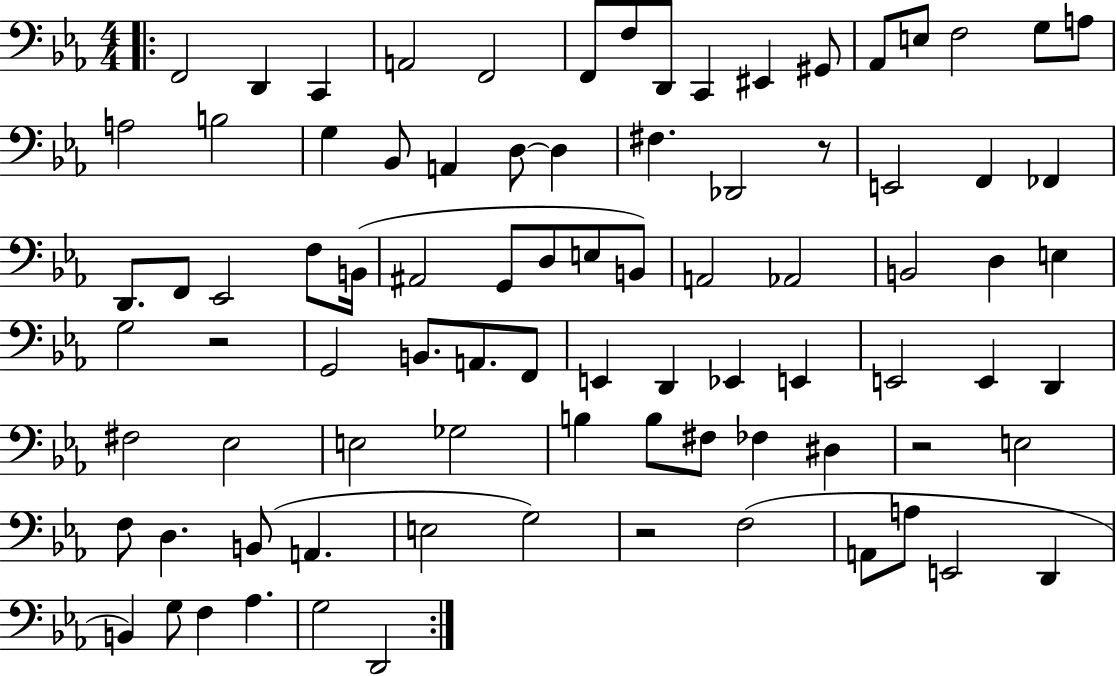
X:1
T:
M:4/4
L:1/8
K:Eb clef=bass
|: F,,4 D,,2 C,,2 | =A,,4 F,,4 | F,, F, D,, C,,2 ^E,,2 ^G,, | A,, =E, F,4 G, =A, |
=A,4 =B,4 | G,2 B,, =A,,2 D,- D,2 | ^F,3 _D,,4 z | =E,,4 F,,2 _F,,2 |
D,,3/2 F,, E,,4 F, (=B,,/2 | ^A,,4 G,, D, =E, =B,,) | =A,,4 _A,,4 | =B,,4 D,2 =E,2 |
G,4 z4 | G,,4 =B,,3/2 =A,,3/2 F,, | =E,,2 D,,2 _E,,2 =E,,2 | =E,,4 =E,,2 D,,2 |
^F,4 E,4 | =E,4 _G,4 | =B,2 =B, ^F, _F,2 ^D,2 | z4 =E,4 |
F, D,3 (=B,, =A,,3 | =E,4 G,4) | z4 (F,4 | =A,, =A, =E,,4 D,,2 |
=B,,2) G, F,2 A,3 | G,4 D,,4 :|